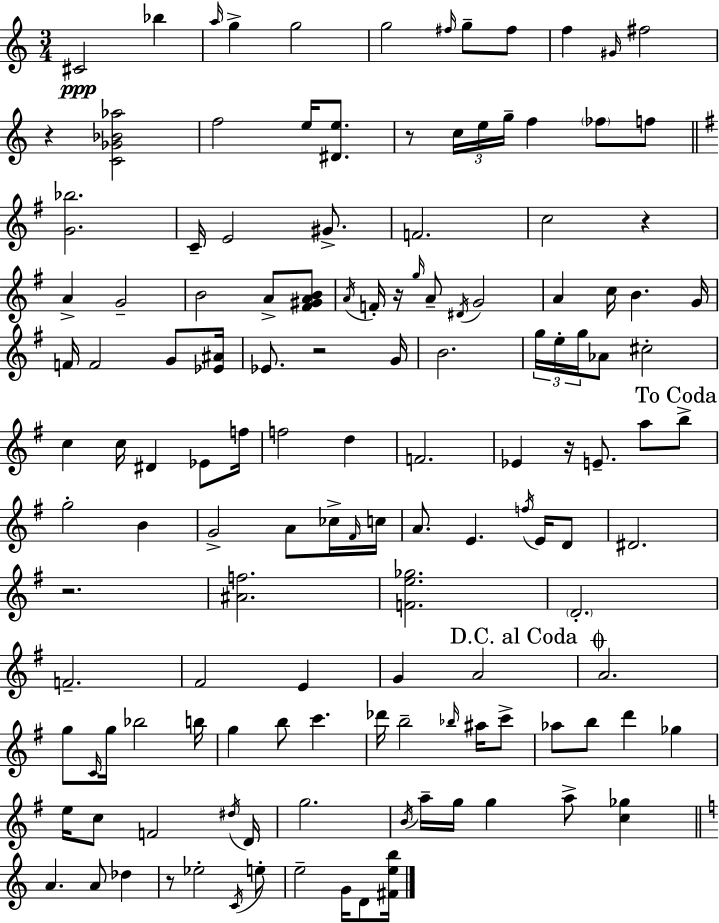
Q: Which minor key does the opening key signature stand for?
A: A minor